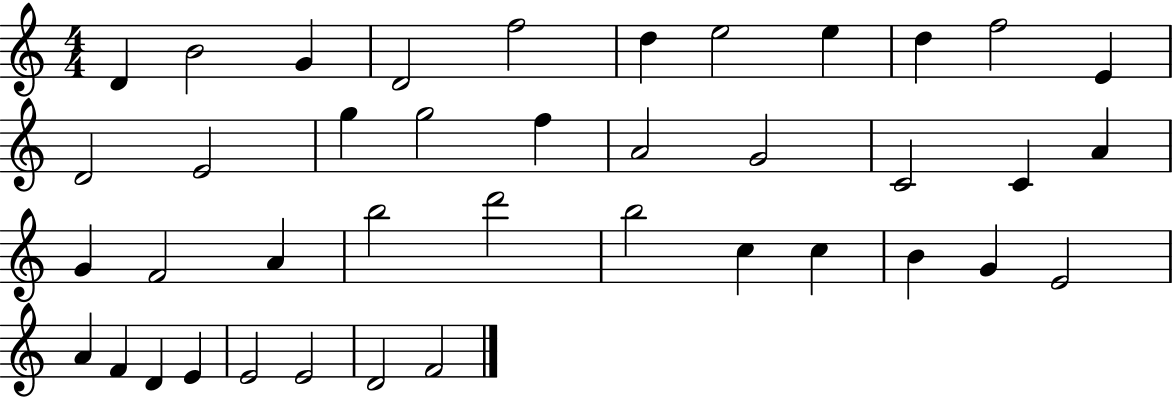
{
  \clef treble
  \numericTimeSignature
  \time 4/4
  \key c \major
  d'4 b'2 g'4 | d'2 f''2 | d''4 e''2 e''4 | d''4 f''2 e'4 | \break d'2 e'2 | g''4 g''2 f''4 | a'2 g'2 | c'2 c'4 a'4 | \break g'4 f'2 a'4 | b''2 d'''2 | b''2 c''4 c''4 | b'4 g'4 e'2 | \break a'4 f'4 d'4 e'4 | e'2 e'2 | d'2 f'2 | \bar "|."
}